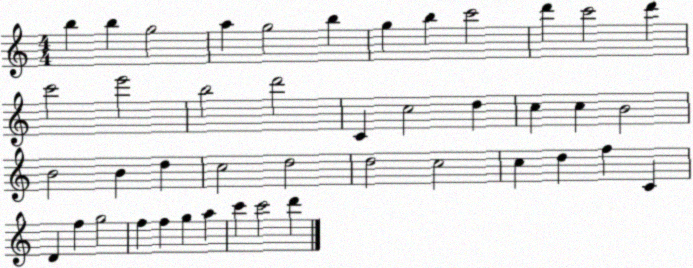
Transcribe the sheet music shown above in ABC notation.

X:1
T:
M:4/4
L:1/8
K:C
b2 b2 g4 | a2 g4 b2 | g2 b2 c'4 | d'2 c'4 d'2 |
c'4 e'4 | b4 d'4 | C2 c4 d2 | c2 c2 B4 |
B4 B2 d2 | c4 d4 | d4 c4 | c2 d2 f2 C2 |
D2 f2 g4 | f2 f2 g2 a2 | c'2 c'4 d'2 |]